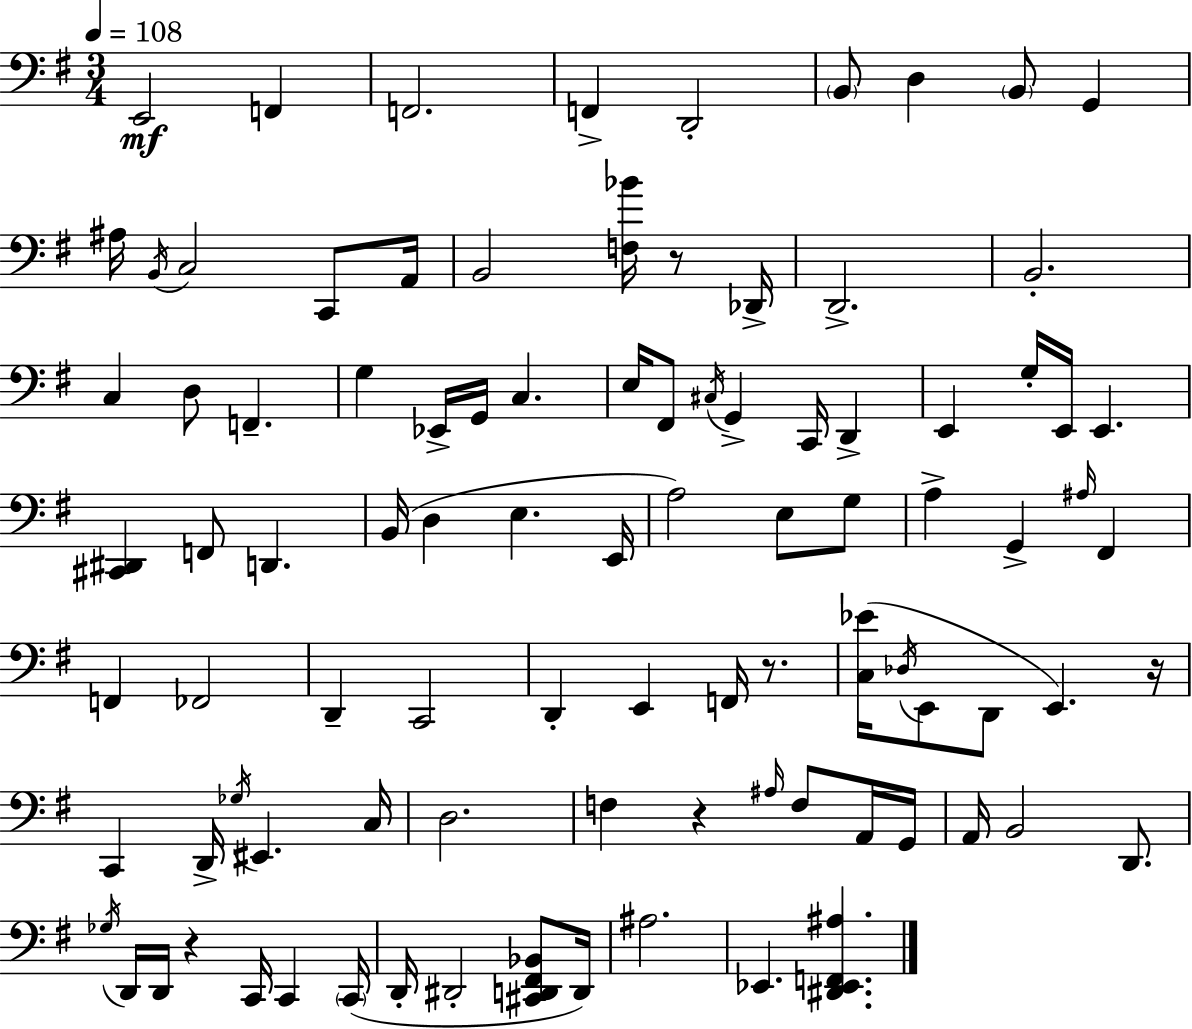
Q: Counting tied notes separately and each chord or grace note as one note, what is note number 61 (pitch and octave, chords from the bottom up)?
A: D2